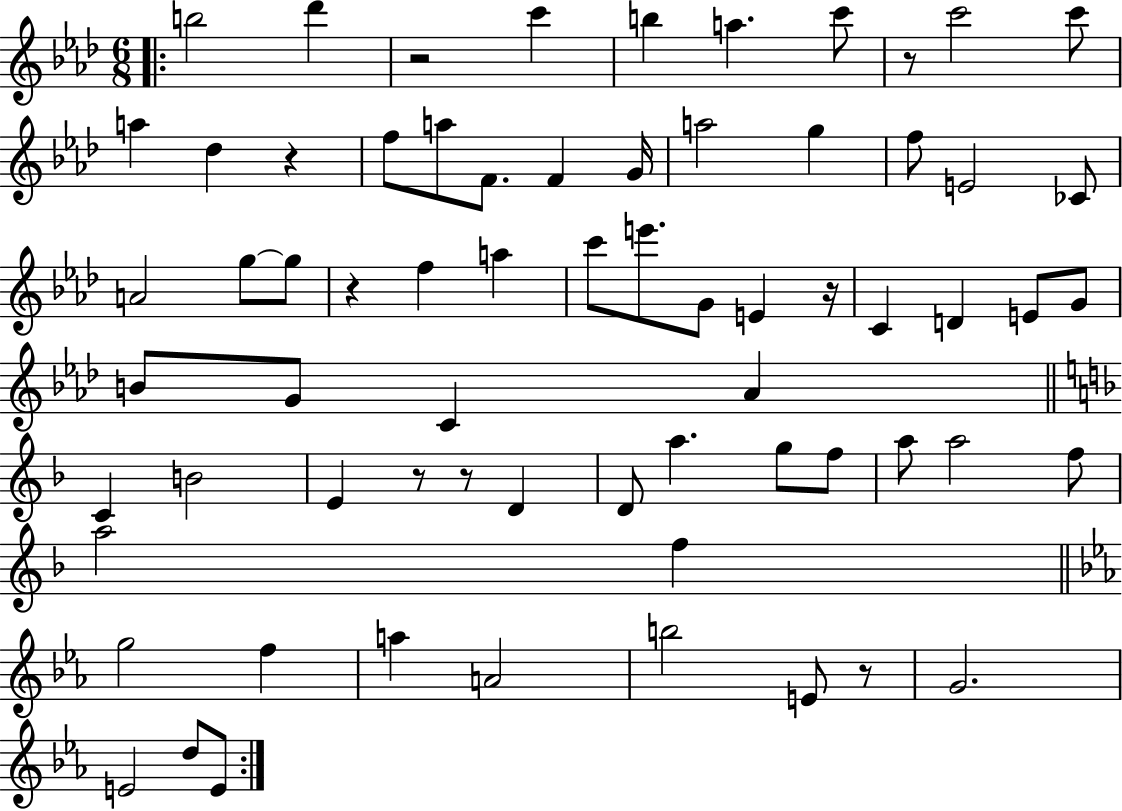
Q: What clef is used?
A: treble